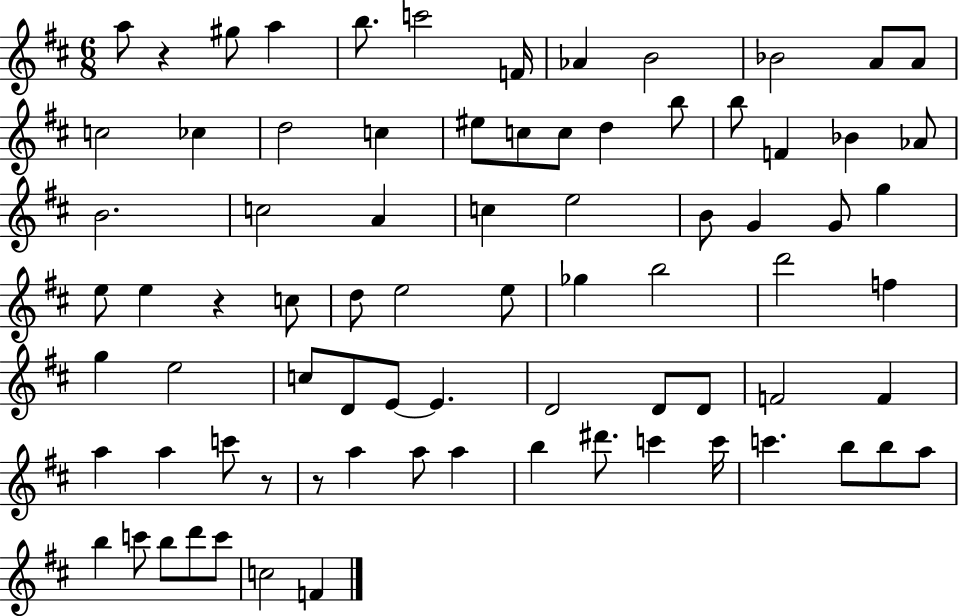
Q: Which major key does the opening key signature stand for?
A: D major